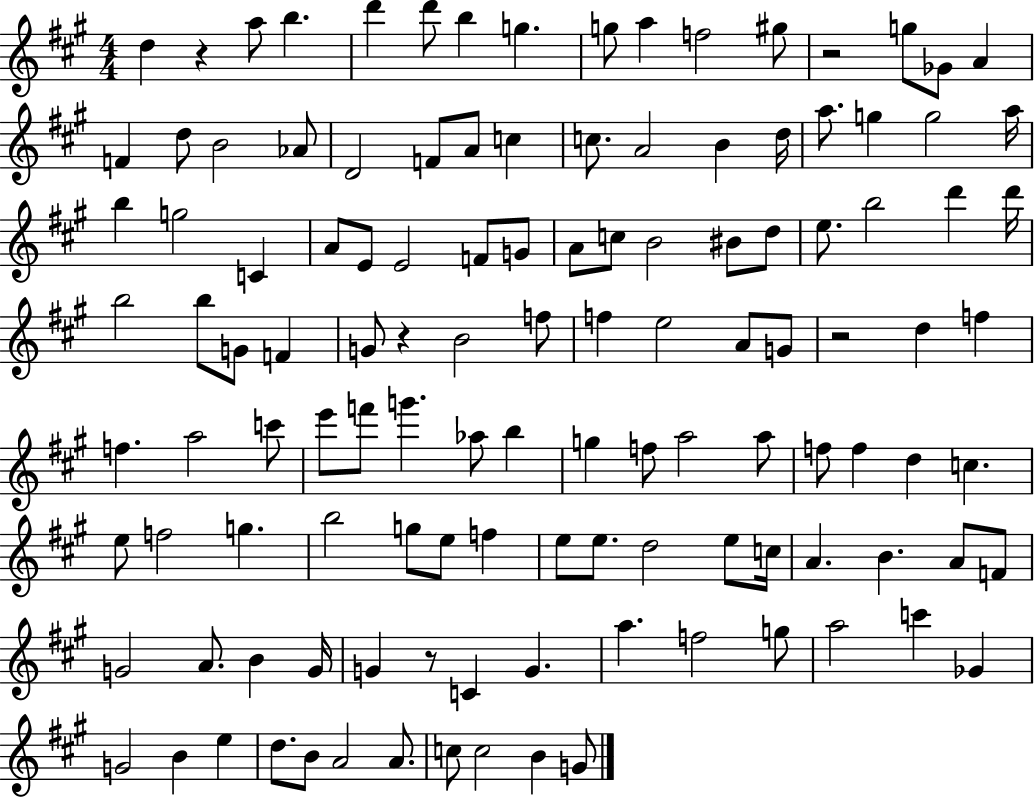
{
  \clef treble
  \numericTimeSignature
  \time 4/4
  \key a \major
  d''4 r4 a''8 b''4. | d'''4 d'''8 b''4 g''4. | g''8 a''4 f''2 gis''8 | r2 g''8 ges'8 a'4 | \break f'4 d''8 b'2 aes'8 | d'2 f'8 a'8 c''4 | c''8. a'2 b'4 d''16 | a''8. g''4 g''2 a''16 | \break b''4 g''2 c'4 | a'8 e'8 e'2 f'8 g'8 | a'8 c''8 b'2 bis'8 d''8 | e''8. b''2 d'''4 d'''16 | \break b''2 b''8 g'8 f'4 | g'8 r4 b'2 f''8 | f''4 e''2 a'8 g'8 | r2 d''4 f''4 | \break f''4. a''2 c'''8 | e'''8 f'''8 g'''4. aes''8 b''4 | g''4 f''8 a''2 a''8 | f''8 f''4 d''4 c''4. | \break e''8 f''2 g''4. | b''2 g''8 e''8 f''4 | e''8 e''8. d''2 e''8 c''16 | a'4. b'4. a'8 f'8 | \break g'2 a'8. b'4 g'16 | g'4 r8 c'4 g'4. | a''4. f''2 g''8 | a''2 c'''4 ges'4 | \break g'2 b'4 e''4 | d''8. b'8 a'2 a'8. | c''8 c''2 b'4 g'8 | \bar "|."
}